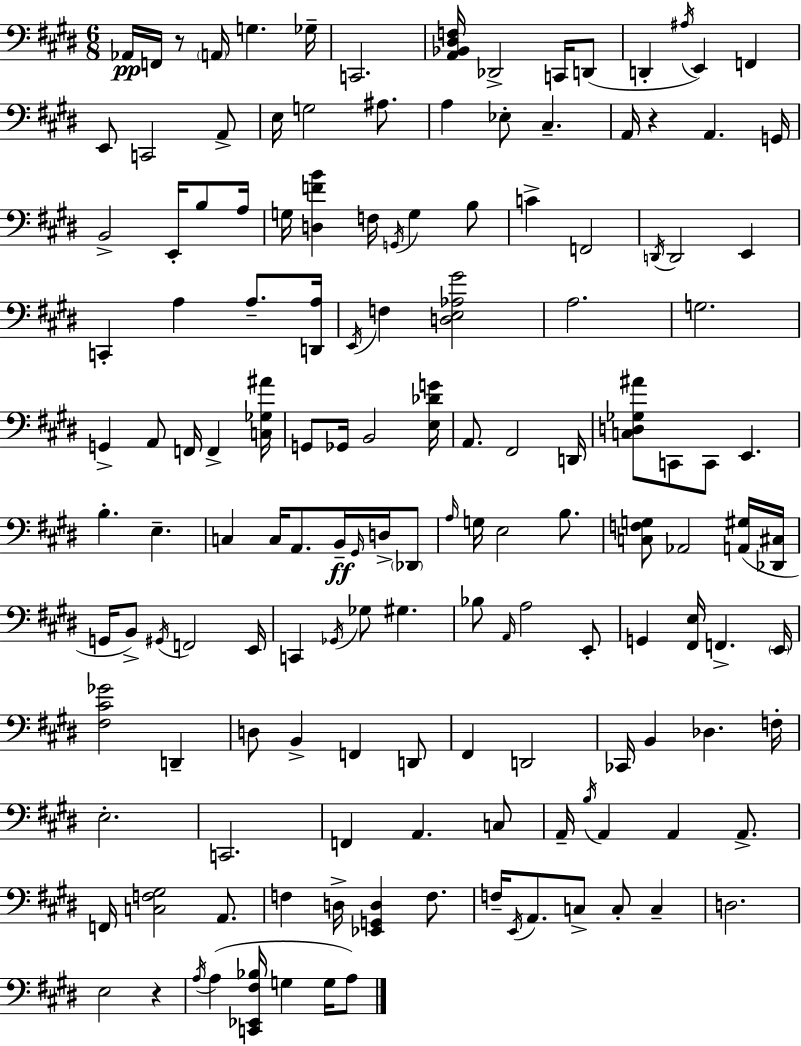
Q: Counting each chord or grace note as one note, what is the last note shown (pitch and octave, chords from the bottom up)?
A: A3